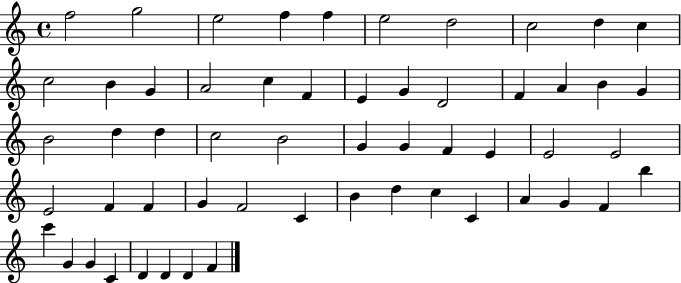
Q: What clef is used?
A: treble